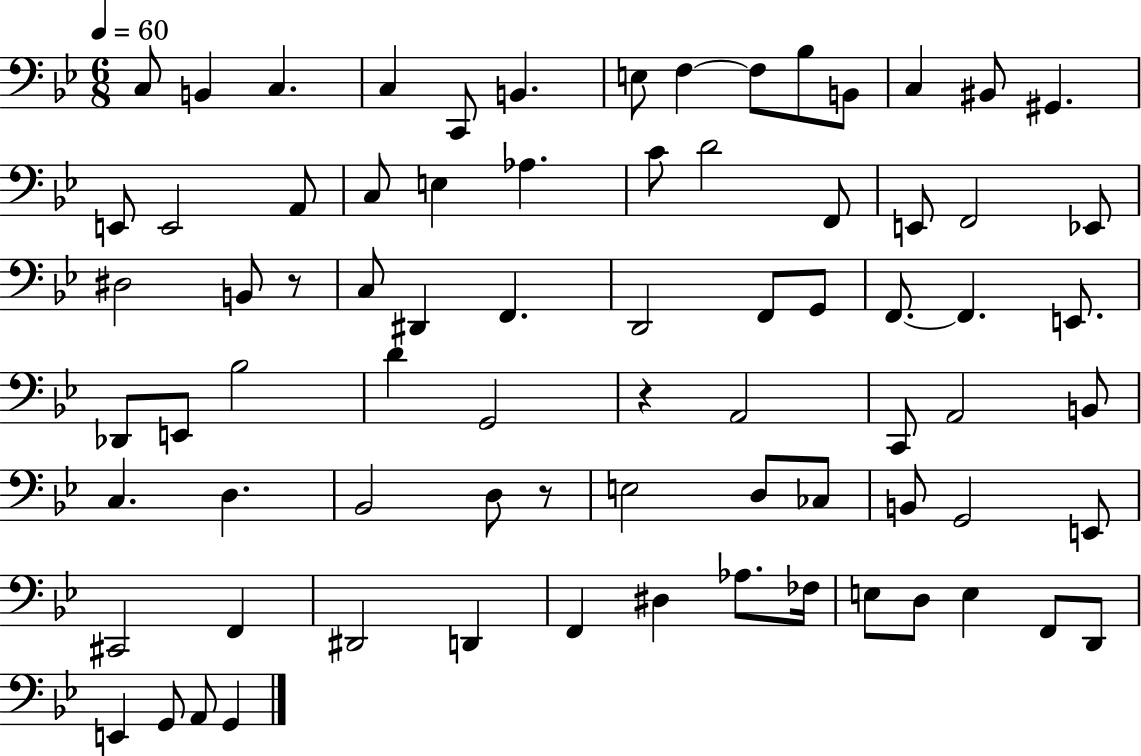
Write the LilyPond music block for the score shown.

{
  \clef bass
  \numericTimeSignature
  \time 6/8
  \key bes \major
  \tempo 4 = 60
  c8 b,4 c4. | c4 c,8 b,4. | e8 f4~ f8 bes8 b,8 | c4 bis,8 gis,4. | \break e,8 e,2 a,8 | c8 e4 aes4. | c'8 d'2 f,8 | e,8 f,2 ees,8 | \break dis2 b,8 r8 | c8 dis,4 f,4. | d,2 f,8 g,8 | f,8.~ f,4. e,8. | \break des,8 e,8 bes2 | d'4 g,2 | r4 a,2 | c,8 a,2 b,8 | \break c4. d4. | bes,2 d8 r8 | e2 d8 ces8 | b,8 g,2 e,8 | \break cis,2 f,4 | dis,2 d,4 | f,4 dis4 aes8. fes16 | e8 d8 e4 f,8 d,8 | \break e,4 g,8 a,8 g,4 | \bar "|."
}